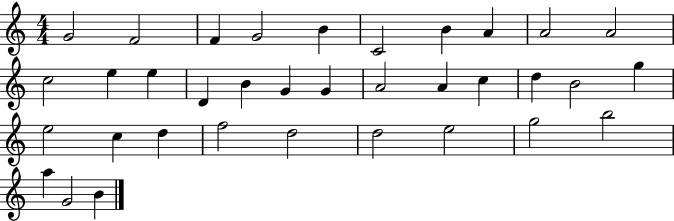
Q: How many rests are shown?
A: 0